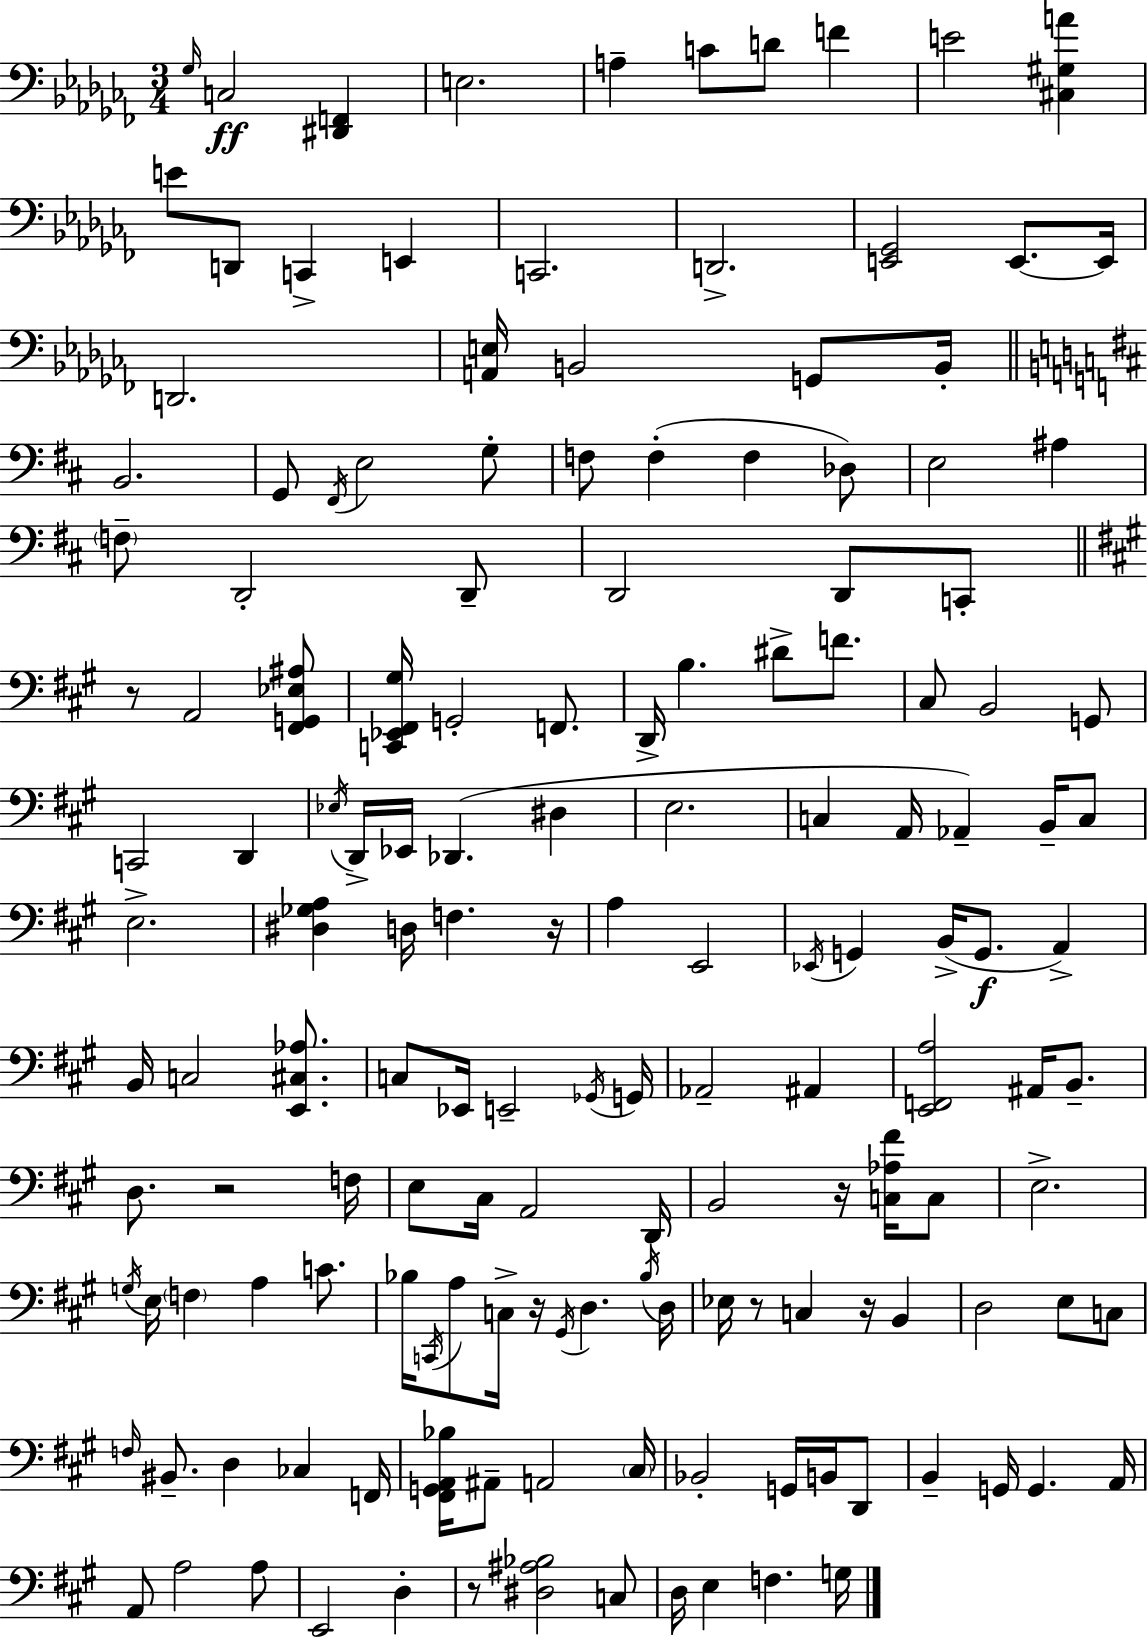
{Gb3/s} C3/h [D#2,F2]/q E3/h. A3/q C4/e D4/e F4/q E4/h [C#3,G#3,A4]/q E4/e D2/e C2/q E2/q C2/h. D2/h. [E2,Gb2]/h E2/e. E2/s D2/h. [A2,E3]/s B2/h G2/e B2/s B2/h. G2/e {F#2/s} E3/h G3/e F3/e F3/q F3/q Db3/e E3/h A#3/q F3/e D2/h D2/e D2/h D2/e C2/e R/e A2/h [F#2,G2,Eb3,A#3]/e [C2,Eb2,F#2,G#3]/s G2/h F2/e. D2/s B3/q. D#4/e F4/e. C#3/e B2/h G2/e C2/h D2/q {Eb3/s} D2/s Eb2/s Db2/q. D#3/q E3/h. C3/q A2/s Ab2/q B2/s C3/e E3/h. [D#3,Gb3,A3]/q D3/s F3/q. R/s A3/q E2/h {Eb2/s} G2/q B2/s G2/e. A2/q B2/s C3/h [E2,C#3,Ab3]/e. C3/e Eb2/s E2/h {Gb2/s} G2/s Ab2/h A#2/q [E2,F2,A3]/h A#2/s B2/e. D3/e. R/h F3/s E3/e C#3/s A2/h D2/s B2/h R/s [C3,Ab3,F#4]/s C3/e E3/h. {G3/s} E3/s F3/q A3/q C4/e. Bb3/s {C2/s} A3/e C3/s R/s {G#2/s} D3/q. {Bb3/s} D3/s Eb3/s R/e C3/q R/s B2/q D3/h E3/e C3/e {F3/s} B#2/e. D3/q Cb3/q F2/s [F#2,G2,A2,Bb3]/s A#2/e A2/h C#3/s Bb2/h G2/s B2/s D2/e B2/q G2/s G2/q. A2/s A2/e A3/h A3/e E2/h D3/q R/e [D#3,A#3,Bb3]/h C3/e D3/s E3/q F3/q. G3/s